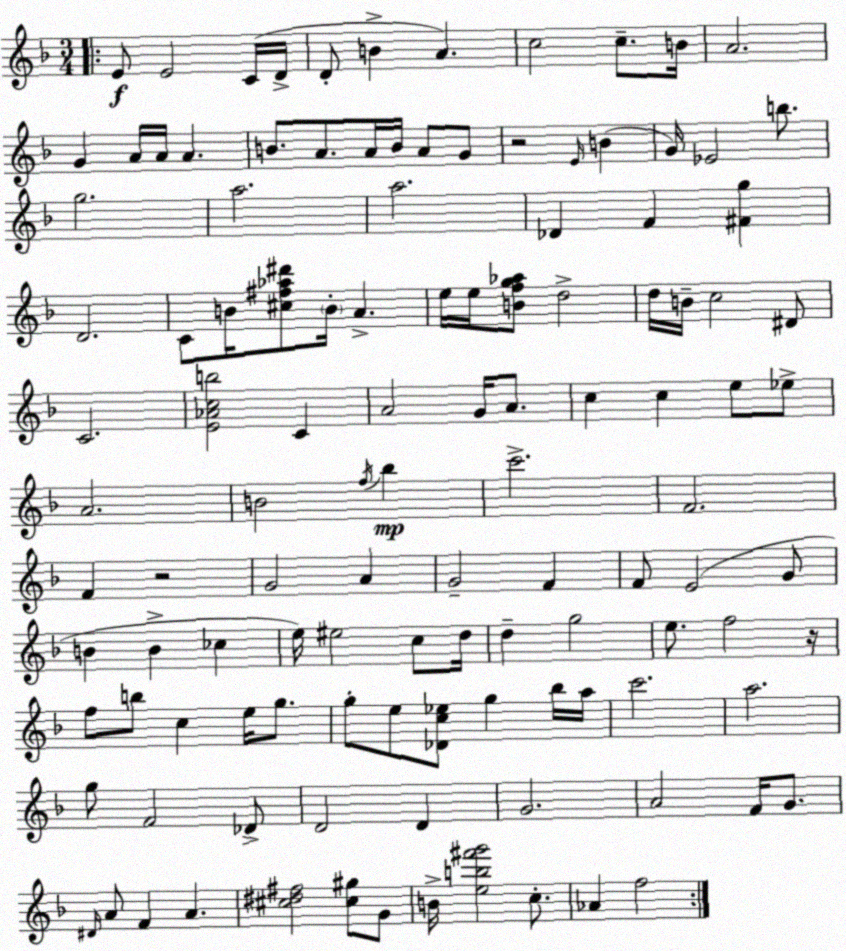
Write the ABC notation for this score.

X:1
T:
M:3/4
L:1/8
K:Dm
|: !f!E E4 (C/2 !accent!D/2 | .D !accent!=B2 A3) | c4 !tenuto!c3/2 =B/2 | A6 |
G2 A/2 A/2 A3 | =B3/2 A3/2 A/2 =B/2 A G | z4 {E/2} (=B2 | G/2) _E4 =b3/2 |
g6 | a6 | a6 | _D2 F2 [^Fg]2 |
D6 | C =B/2 [^c^f_a^d'] .=B/2 !accent!=A3 | e/2 e/2 [=Bfg_a] !accent!d4 | d/2 !tenuto!=B/2 c4 ^D |
C6 | [E_Ac=b]4 C2 | A4 G/2 A3/2 | c2 c2 e !accent!_e |
A6 | =B4 {/f/2} !mp!_b2 | !accent!c'6 | F6 |
F2 z4 | G4 A2 | !tenuto!G4 F2 | F (E4 G |
=B2 !accent!=B2 _c2 | e/2) ^e4 c d/2 | !tenuto!d2 g4 | e3/2 f4 z/2 |
f =b c2 e/2 g3/2 | .g e [_Dc_e] g2 b/2 a/2 | c'6 | a6 |
g F4 !accent!_D | D4 D2 | G6 | A4 F/2 G3/2 |
{^D/2} A F2 A3 | [^c^d^f]4 [^c^g] =G | !accent!=B/2 [e=b^f'g']4 .c3/2 | _A2 f4 :|